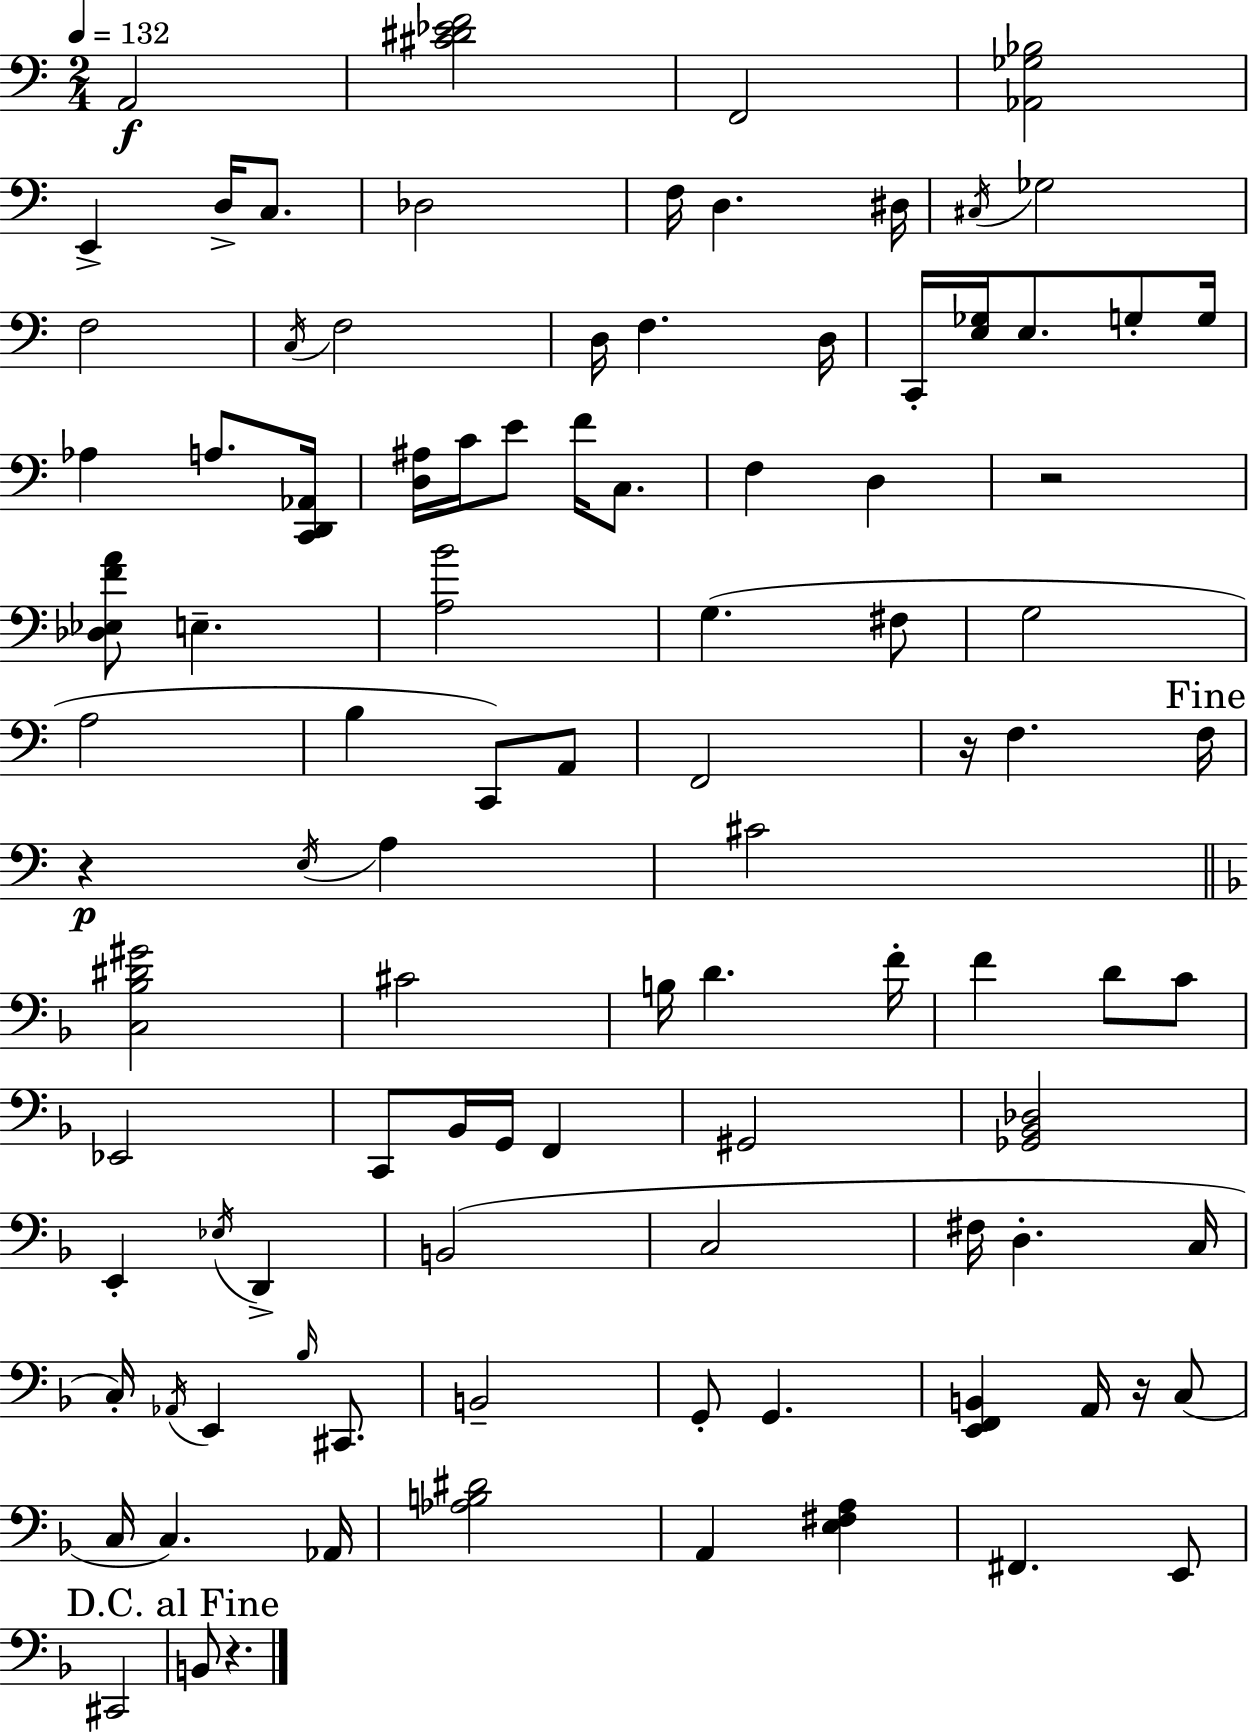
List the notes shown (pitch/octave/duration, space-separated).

A2/h [C#4,D#4,Eb4,F4]/h F2/h [Ab2,Gb3,Bb3]/h E2/q D3/s C3/e. Db3/h F3/s D3/q. D#3/s {C#3/s} Gb3/h F3/h {C3/s} F3/h D3/s F3/q. D3/s C2/s [E3,Gb3]/s E3/e. G3/e G3/s Ab3/q A3/e. [C2,D2,Ab2]/s [D3,A#3]/s C4/s E4/e F4/s C3/e. F3/q D3/q R/h [Db3,Eb3,F4,A4]/e E3/q. [A3,B4]/h G3/q. F#3/e G3/h A3/h B3/q C2/e A2/e F2/h R/s F3/q. F3/s R/q {E3/s} A3/q C#4/h [C3,Bb3,D#4,G#4]/h C#4/h B3/s D4/q. F4/s F4/q D4/e C4/e Eb2/h C2/e Bb2/s G2/s F2/q G#2/h [Gb2,Bb2,Db3]/h E2/q {Eb3/s} D2/q B2/h C3/h F#3/s D3/q. C3/s C3/s {Ab2/s} E2/q {Bb3/s} C#2/e. B2/h G2/e G2/q. [E2,F2,B2]/q A2/s R/s C3/e C3/s C3/q. Ab2/s [Ab3,B3,D#4]/h A2/q [E3,F#3,A3]/q F#2/q. E2/e C#2/h B2/e R/q.